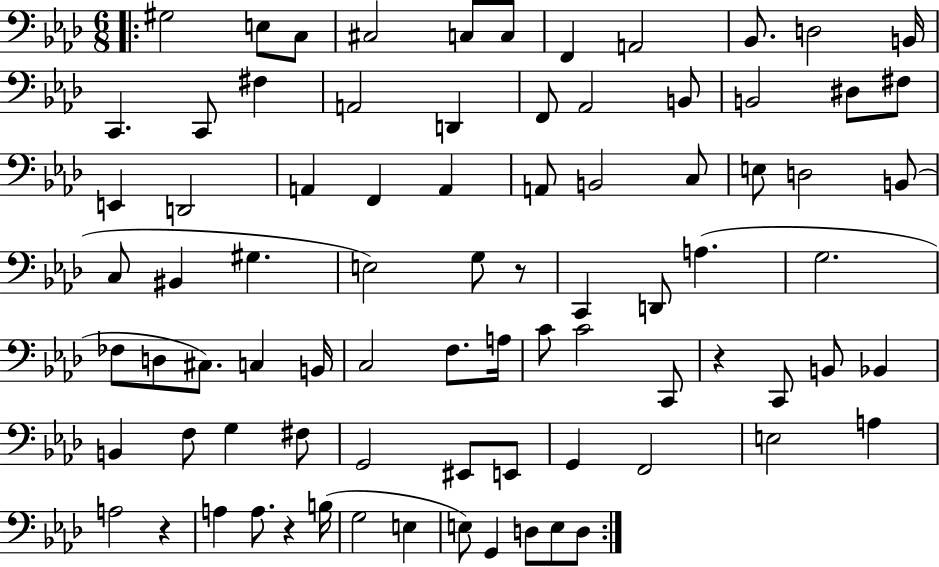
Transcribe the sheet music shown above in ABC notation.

X:1
T:
M:6/8
L:1/8
K:Ab clef=bass
|: ^G,4 =E, C, | ^C,4 =C, =C, | F,,2 =A,,4 | B,,3/2 =D,4 =B,,/2 |
C,,3 C,, ^F,2 | =A,,4 =D,,2 | F,, A,,4 =B,, | =B,,4 ^D, ^F, |
=E,,2 =D,,4 | =A,,2 F,,2 =A,,2 | =A,, =B,,4 C, | =E, =D,4 (=B,, |
C, ^B,,2 ^G,3 | =E,4) G, z | C,,2 =D,, (=A,3 | G,6 |
_F, =D, ^C,3/2) =C,2 =B,,/2 | C,4 F,3/2 =A,/2 | C C4 C,, | z2 C,, =B,, _B,,2 |
=B,,2 F, G,2 ^F, | G,,4 ^E,, =E,, | G,,2 F,,4 | =E,4 =A,2 |
=A,4 z2 | =A,2 =A,3/2 z2 (=B,/2 | G,4 =E,2 | =E,) G,,2 =D, =E, =D, :|